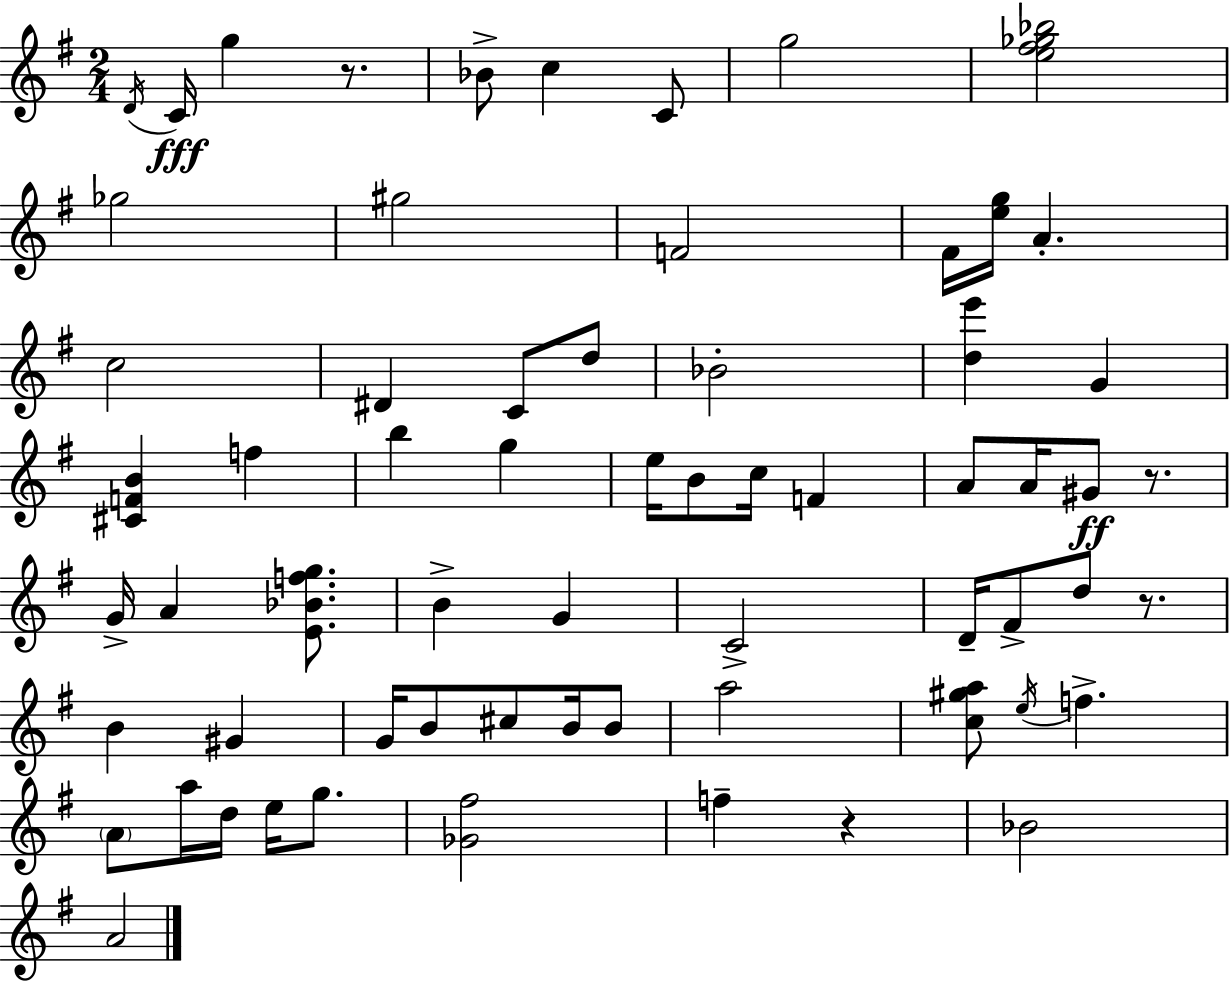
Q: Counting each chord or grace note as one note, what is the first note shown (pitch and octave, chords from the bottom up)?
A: D4